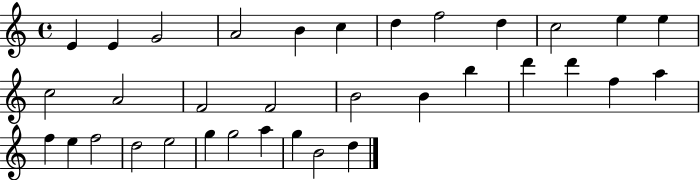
X:1
T:
M:C
L:1/8
K:C
E2 E2 G4 | A4 B2 c2 | d2 f4 d2 | c4 e2 e2 |
c4 A4 | F4 F4 | B4 B2 b2 | d'2 d'2 f2 a2 |
f2 e2 f4 | d4 e4 | g2 g4 a2 | g2 B4 d2 |]